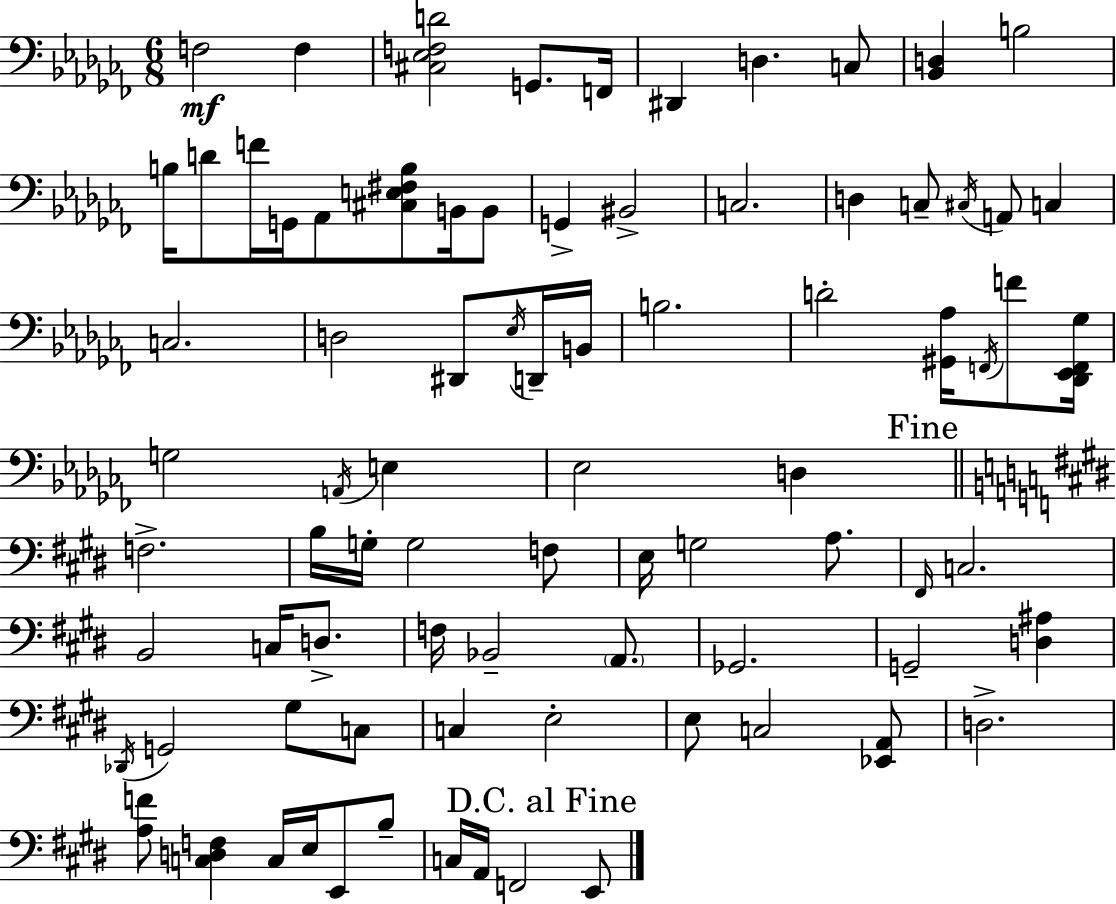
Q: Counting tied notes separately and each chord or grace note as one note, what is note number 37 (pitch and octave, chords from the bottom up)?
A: F4